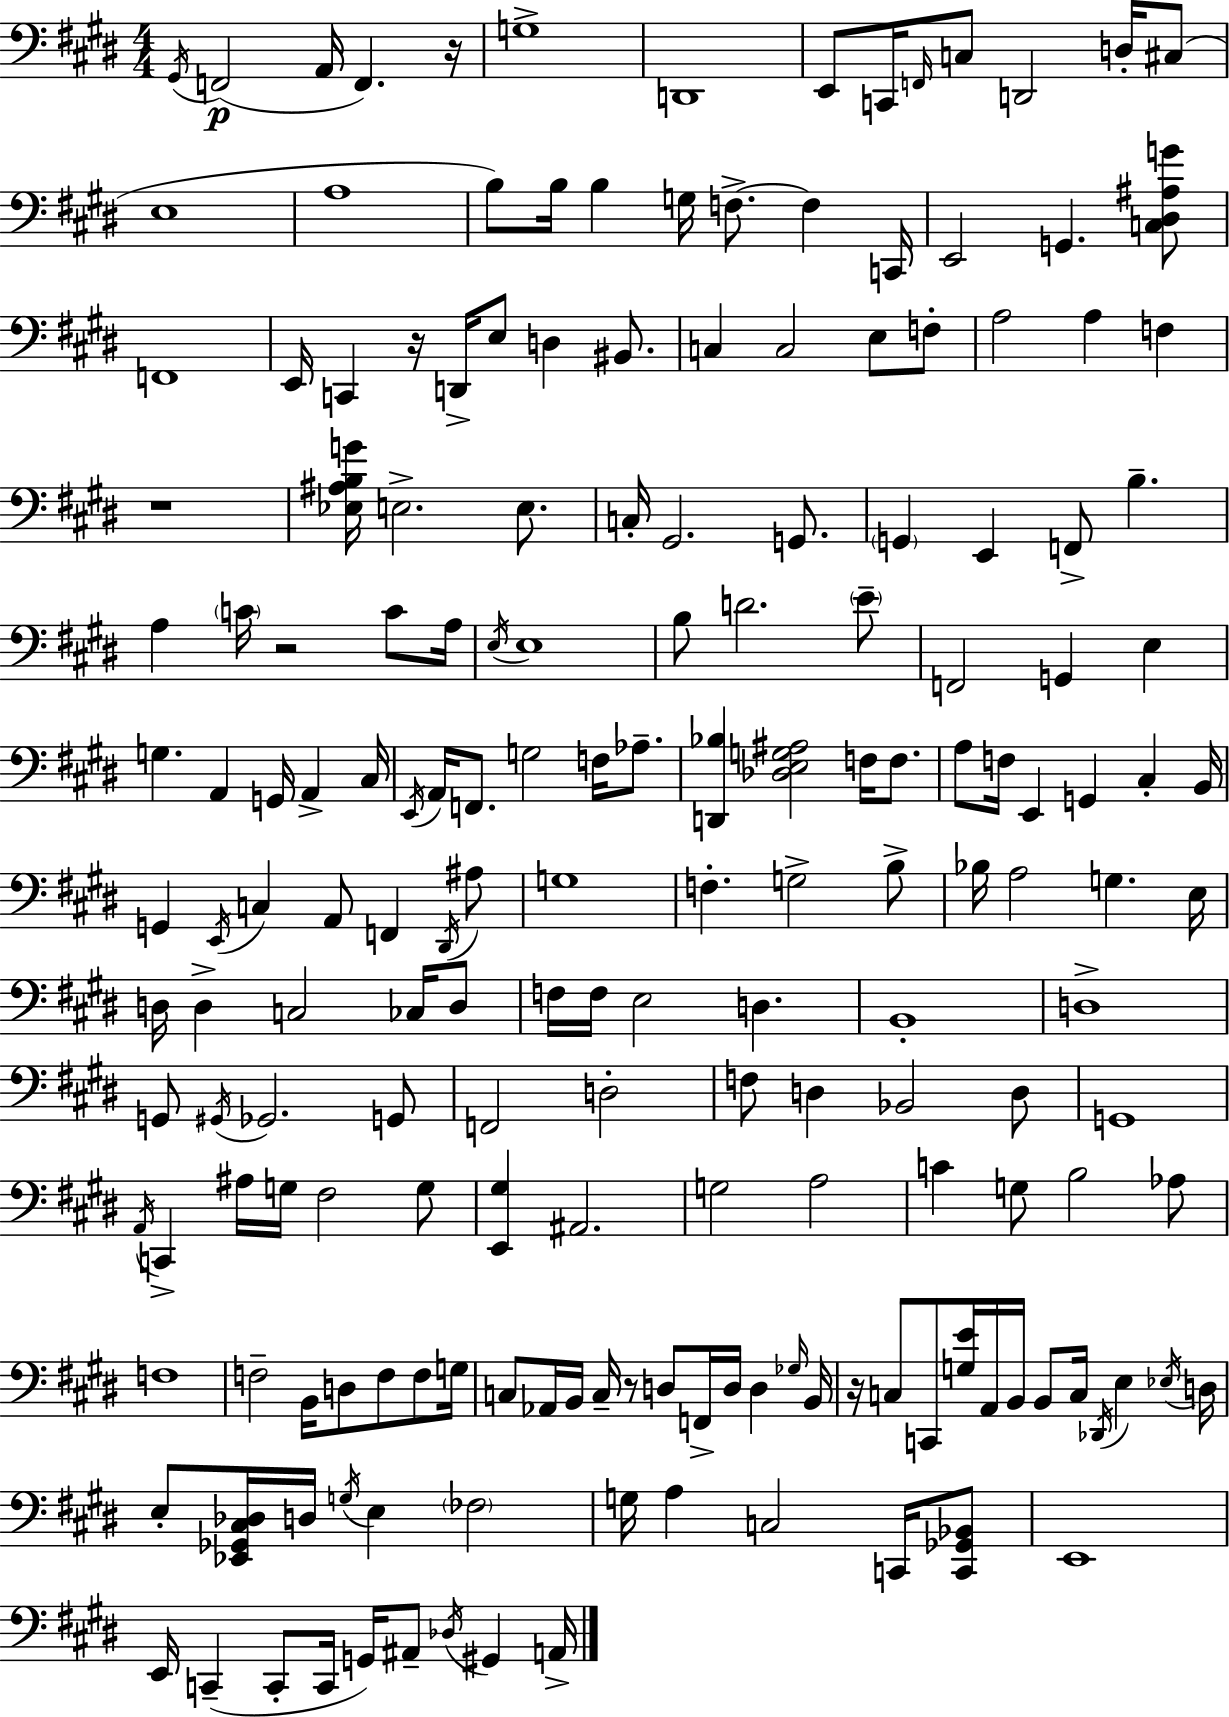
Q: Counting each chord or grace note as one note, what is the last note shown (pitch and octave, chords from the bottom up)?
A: A2